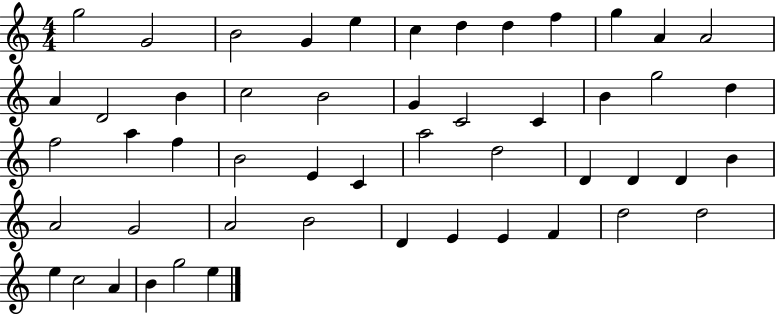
X:1
T:
M:4/4
L:1/8
K:C
g4 G4 | B4 G2 e2 | c2 d2 d2 f2 | g2 A2 A4 |
A2 D4 B2 | c4 B4 | G2 C4 C2 | B2 g4 d2 |
f4 a2 f2 | B4 E2 C2 | a4 d4 | D2 D2 D2 B2 |
A4 G4 | A4 B4 | D2 E2 E2 F2 | d4 d4 |
e2 c4 A2 | B2 g4 e2 |]